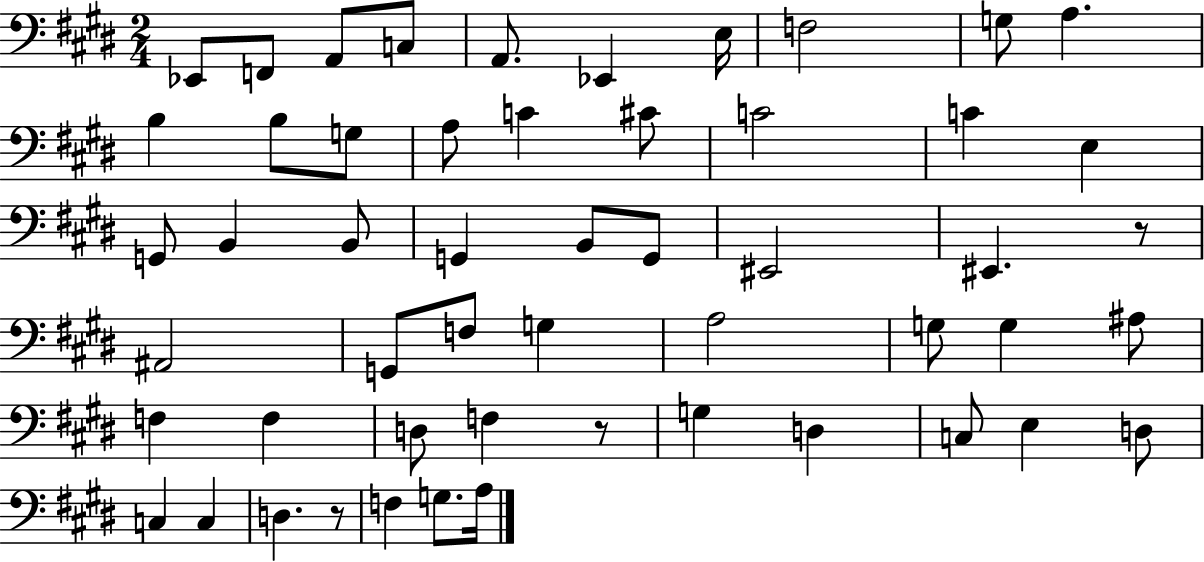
X:1
T:
M:2/4
L:1/8
K:E clef=bass
_E,, =F,, A,, =C, | A,,3/2 _E,,2 =E,/2 | =F,4 | =G, A,3 |
B,2 B, =G, | A, =C2 ^C | =C4 | =C2 E,2 |
=G,, B,,2 B,, | =G,,2 B,, =G,, | ^E,,4 | ^E,,3 z |
^A,,4 | =G,, =F, =G,2 | A,4 | =G, =G,2 ^A, |
=F,2 =F,2 | =D, =F,2 z | =G,2 =D,2 | =C, E,2 =D, |
=C,2 =C,2 | =D,3 z | =F,2 =G,3/2 A,/2 |]